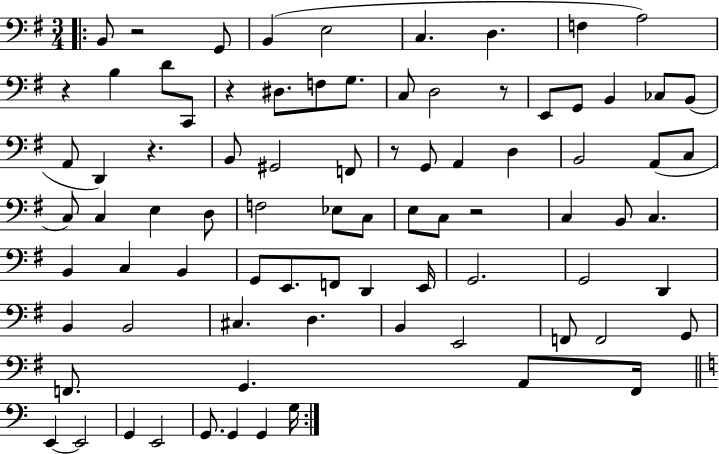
X:1
T:
M:3/4
L:1/8
K:G clef=bass
|: B,, z4 G,, | (B,,2 E,4 | C,3 D,3 | =F,2 A,4) |
z2 B,2 D C,, | z2 ^D,3/2 =F, G,3/2 | C, D,4 z | E,, G,, B,,2 _C, (B,, |
A,, D,,2) z3 | B,, ^G,,4 =F,, | z G,, A,,2 D,2 | B,,4 (A,, C, |
C,) C,2 E,2 D, | =F,4 _E, C, | E, C, z4 | C,2 B,, C,3 |
B,,2 C,2 B,,2 | G,, E,,3/2 =F,, D,,2 E,,/2 | G,,6 | G,,4 D,,2 |
B,,2 B,,4 | ^C,3 D,3 | B,,2 E,,4 | =F,, =F,,4 G,, |
=F,,3/2 G,,3 A,, =F,,/2 ||
K:Am clef=bass
E,,2- E,,4 | G,,2 E,,4 | G,,3/2 G,,2 G,,2 G,/2 :|